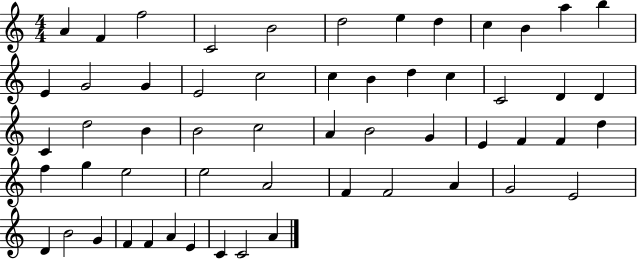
{
  \clef treble
  \numericTimeSignature
  \time 4/4
  \key c \major
  a'4 f'4 f''2 | c'2 b'2 | d''2 e''4 d''4 | c''4 b'4 a''4 b''4 | \break e'4 g'2 g'4 | e'2 c''2 | c''4 b'4 d''4 c''4 | c'2 d'4 d'4 | \break c'4 d''2 b'4 | b'2 c''2 | a'4 b'2 g'4 | e'4 f'4 f'4 d''4 | \break f''4 g''4 e''2 | e''2 a'2 | f'4 f'2 a'4 | g'2 e'2 | \break d'4 b'2 g'4 | f'4 f'4 a'4 e'4 | c'4 c'2 a'4 | \bar "|."
}